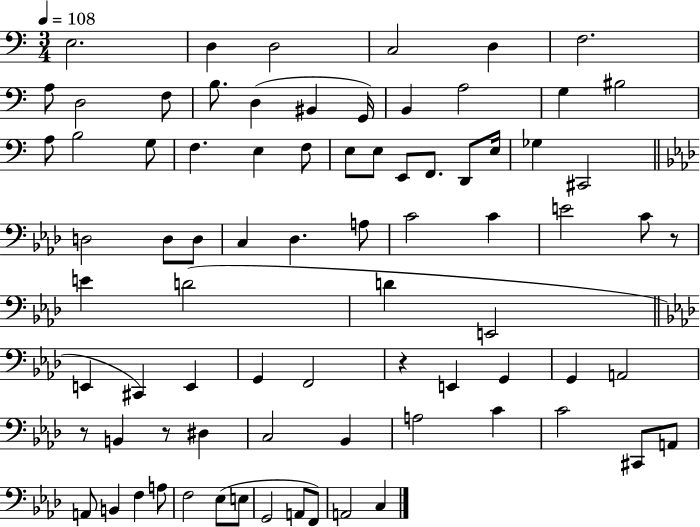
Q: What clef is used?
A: bass